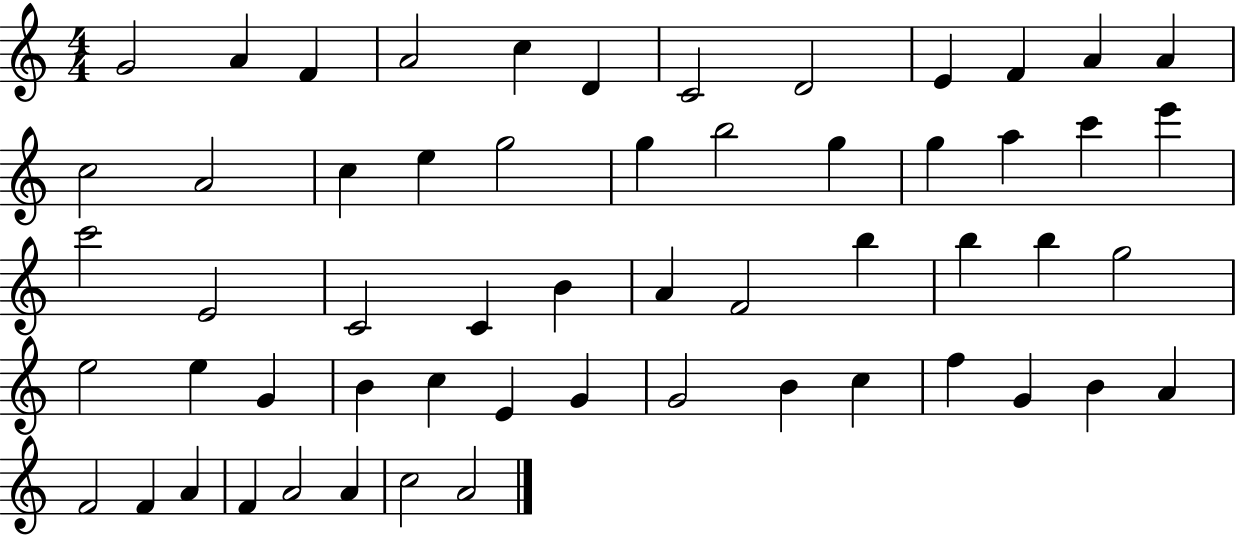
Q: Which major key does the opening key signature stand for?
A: C major